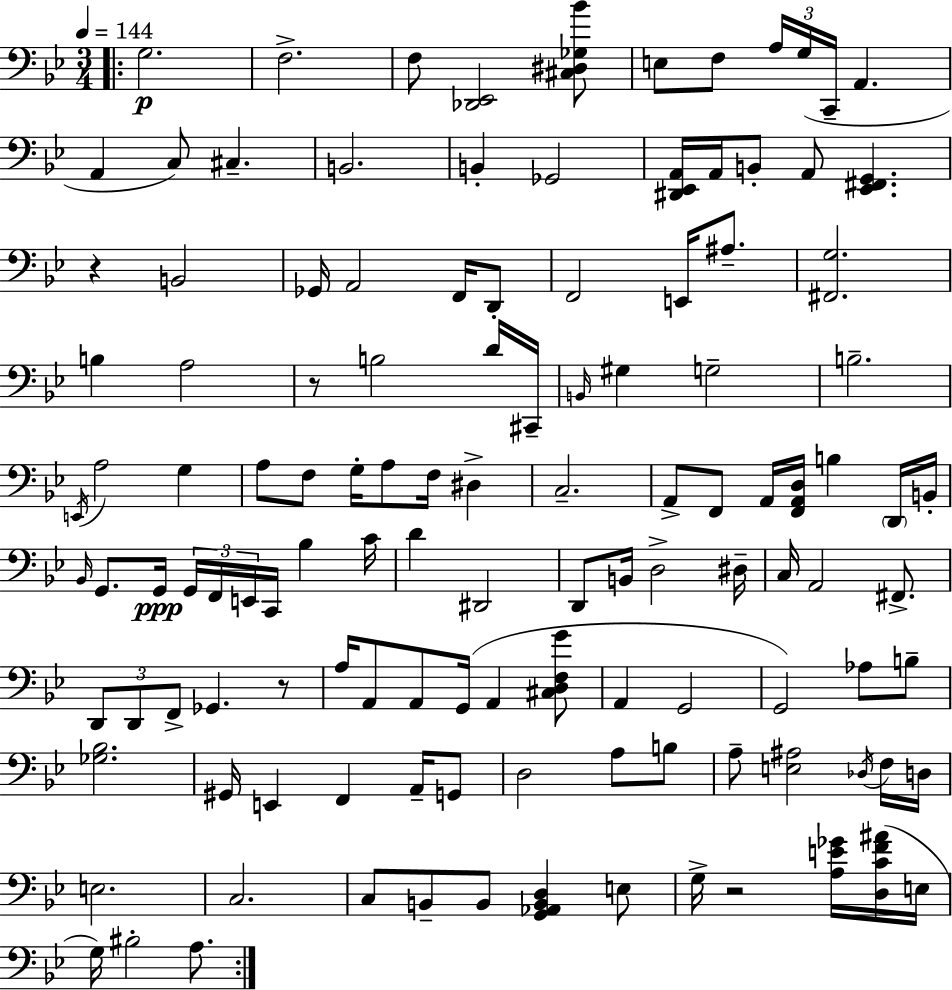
{
  \clef bass
  \numericTimeSignature
  \time 3/4
  \key bes \major
  \tempo 4 = 144
  \repeat volta 2 { \bar ".|:" g2.\p | f2.-> | f8 <des, ees,>2 <cis dis ges bes'>8 | e8 f8 \tuplet 3/2 { a16 g16( c,16-- } a,4. | \break a,4 c8) cis4.-- | b,2. | b,4-. ges,2 | <dis, ees, a,>16 a,16 b,8-. a,8 <ees, fis, g,>4. | \break r4 b,2 | ges,16 a,2 f,16 d,8-. | f,2 e,16 ais8.-- | <fis, g>2. | \break b4 a2 | r8 b2 d'16 cis,16-- | \grace { b,16 } gis4 g2-- | b2.-- | \break \acciaccatura { e,16 } a2 g4 | a8 f8 g16-. a8 f16 dis4-> | c2.-- | a,8-> f,8 a,16 <f, a, d>16 b4 \parenthesize d,16 b,16-. | \break \grace { bes,16 } g,8. g,16\ppp \tuplet 3/2 { g,16 f,16 e,16 } c,16 bes4 c'16 | d'4 dis,2 | d,8 b,16 d2-> dis16-- | c16 a,2 fis,8.-> | \break \tuplet 3/2 { d,8 d,8 f,8-> } ges,4. r8 | a16 a,8 a,8 g,16( a,4 <cis d f g'>8 | a,4 g,2 | g,2) aes8 b8-- | \break <ges bes>2. | gis,16 e,4 f,4 a,16-- g,8 | d2 a8 b8 | a8-- <e ais>2 \acciaccatura { des16 } f16 d16 | \break e2. | c2. | c8 b,8-- b,8 <g, aes, b, d>4 e8 | g16-> r2 <a e' ges'>16 <d c' f' ais'>16( e16 | \break g16) bis2-. a8. | }
}